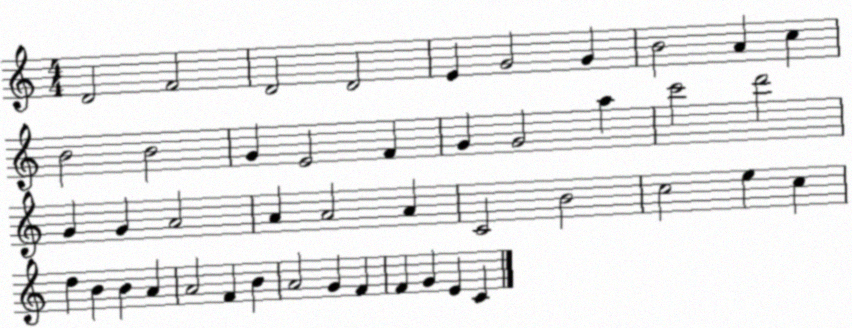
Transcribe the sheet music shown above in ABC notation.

X:1
T:
M:4/4
L:1/8
K:C
D4 F4 | D4 D4 | E2 G4 G2 | B4 A2 c2 |
B4 B4 | G2 E4 F2 | G2 G4 a2 | c'4 d'4 |
G2 G2 A4 | A2 A4 A2 | C4 B4 | c4 e2 c2 |
d2 B2 B2 A2 | A4 F2 B2 | A4 G2 F2 | F2 G2 E2 C2 |]